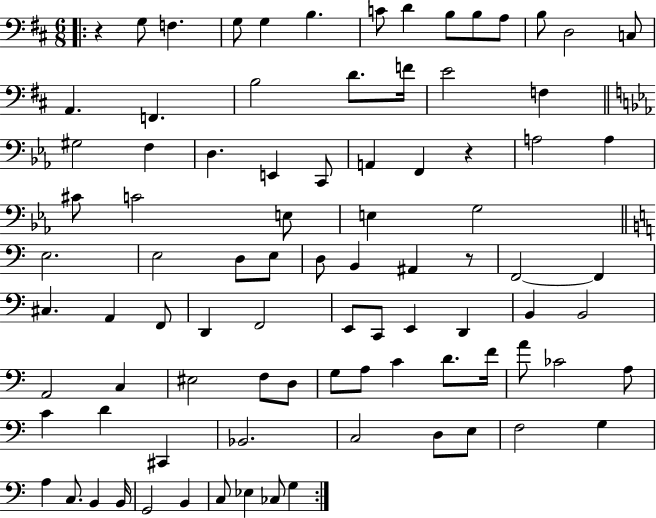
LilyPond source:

{
  \clef bass
  \numericTimeSignature
  \time 6/8
  \key d \major
  \repeat volta 2 { \bar ".|:" r4 g8 f4. | g8 g4 b4. | c'8 d'4 b8 b8 a8 | b8 d2 c8 | \break a,4. f,4. | b2 d'8. f'16 | e'2 f4 | \bar "||" \break \key c \minor gis2 f4 | d4. e,4 c,8 | a,4 f,4 r4 | a2 a4 | \break cis'8 c'2 e8 | e4 g2 | \bar "||" \break \key a \minor e2. | e2 d8 e8 | d8 b,4 ais,4 r8 | f,2~ f,4 | \break cis4. a,4 f,8 | d,4 f,2 | e,8 c,8 e,4 d,4 | b,4 b,2 | \break a,2 c4 | eis2 f8 d8 | g8 a8 c'4 d'8. f'16 | a'8 ces'2 a8 | \break c'4 d'4 cis,4 | bes,2. | c2 d8 e8 | f2 g4 | \break a4 c8. b,4 b,16 | g,2 b,4 | c8 ees4 ces8 g4 | }
}